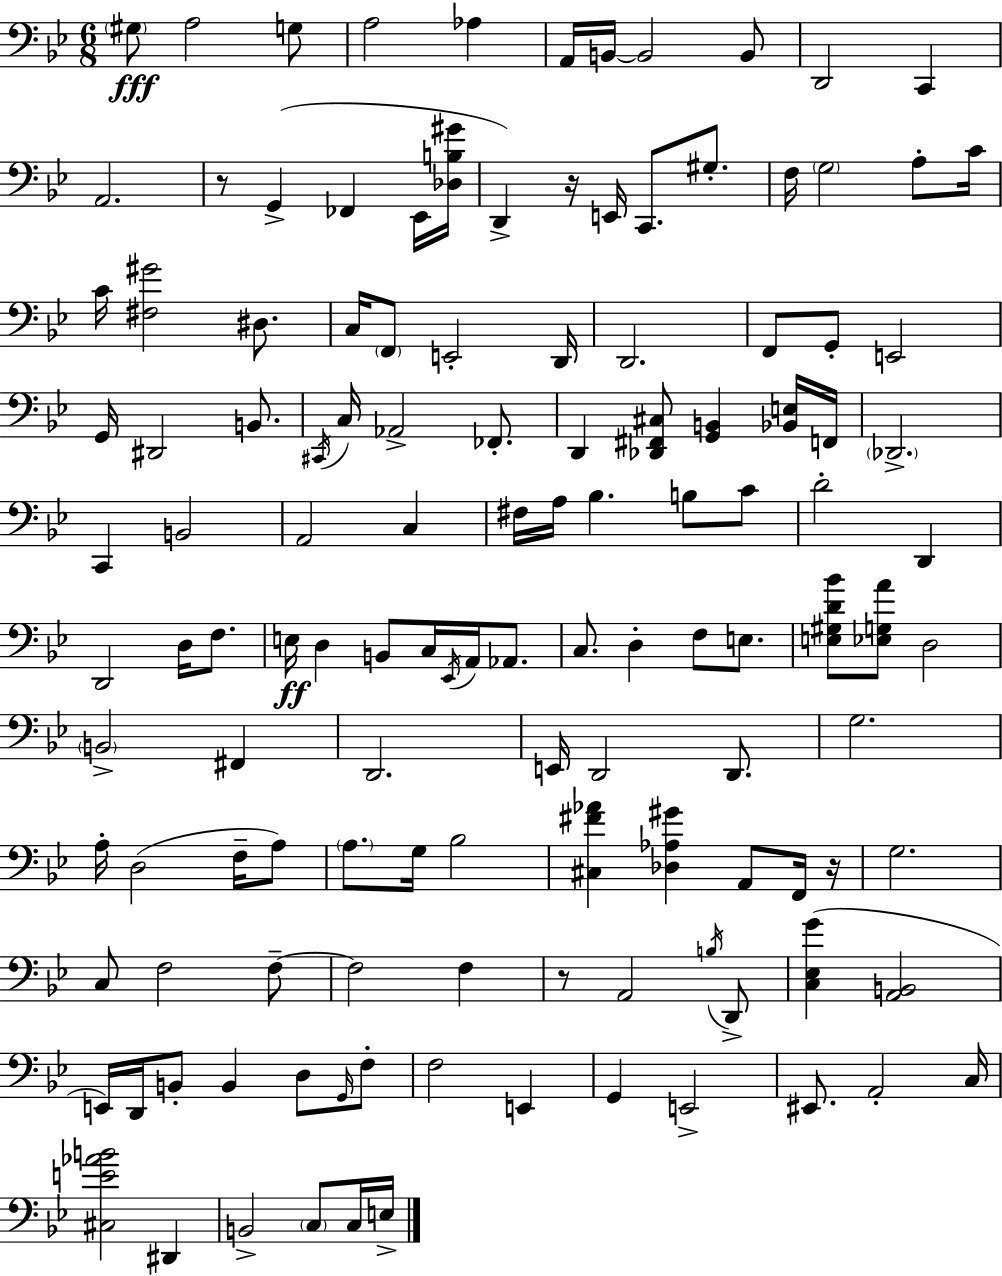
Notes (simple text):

G#3/e A3/h G3/e A3/h Ab3/q A2/s B2/s B2/h B2/e D2/h C2/q A2/h. R/e G2/q Fb2/q Eb2/s [Db3,B3,G#4]/s D2/q R/s E2/s C2/e. G#3/e. F3/s G3/h A3/e C4/s C4/s [F#3,G#4]/h D#3/e. C3/s F2/e E2/h D2/s D2/h. F2/e G2/e E2/h G2/s D#2/h B2/e. {C#2/s} C3/s Ab2/h Fb2/e. D2/q [Db2,F#2,C#3]/e [G2,B2]/q [Bb2,E3]/s F2/s Db2/h. C2/q B2/h A2/h C3/q F#3/s A3/s Bb3/q. B3/e C4/e D4/h D2/q D2/h D3/s F3/e. E3/s D3/q B2/e C3/s {Eb2/s} A2/s Ab2/e. C3/e. D3/q F3/e E3/e. [E3,G#3,D4,Bb4]/e [Eb3,G3,A4]/e D3/h B2/h F#2/q D2/h. E2/s D2/h D2/e. G3/h. A3/s D3/h F3/s A3/e A3/e. G3/s Bb3/h [C#3,F#4,Ab4]/q [Db3,Ab3,G#4]/q A2/e F2/s R/s G3/h. C3/e F3/h F3/e F3/h F3/q R/e A2/h {B3/s} D2/e [C3,Eb3,G4]/q [A2,B2]/h E2/s D2/s B2/e B2/q D3/e {G2/s} F3/e F3/h E2/q G2/q E2/h E#2/e. A2/h C3/s [C#3,E4,Ab4,B4]/h D#2/q B2/h C3/e C3/s E3/s